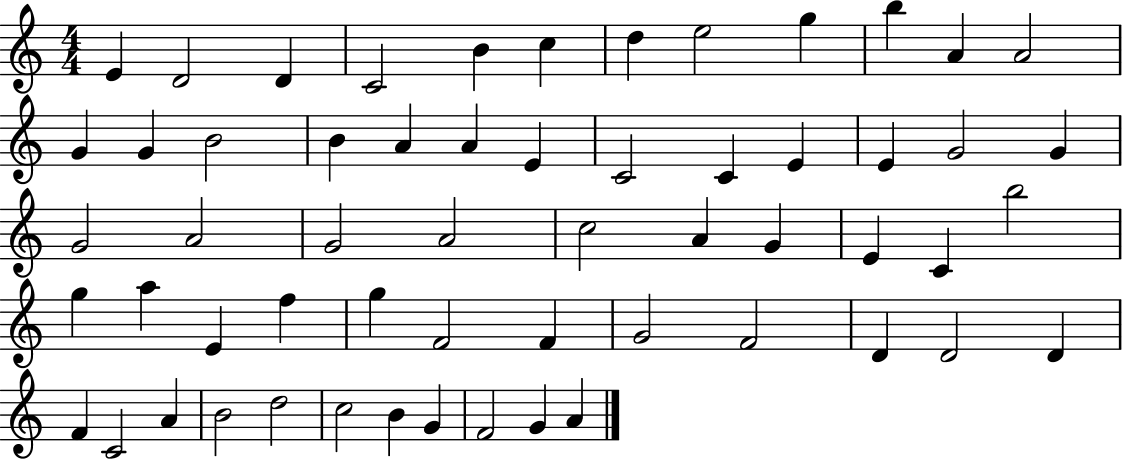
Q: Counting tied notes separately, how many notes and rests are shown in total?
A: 58